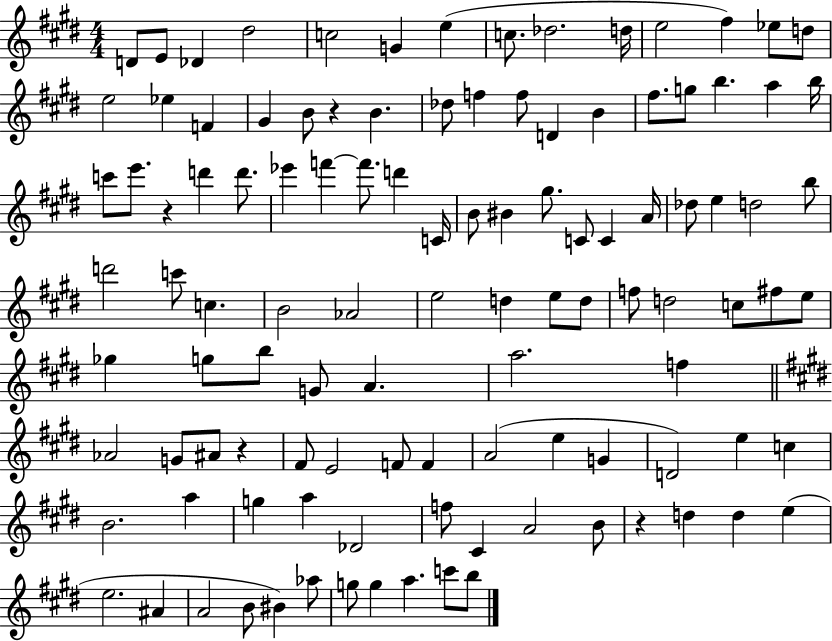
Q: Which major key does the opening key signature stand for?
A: E major